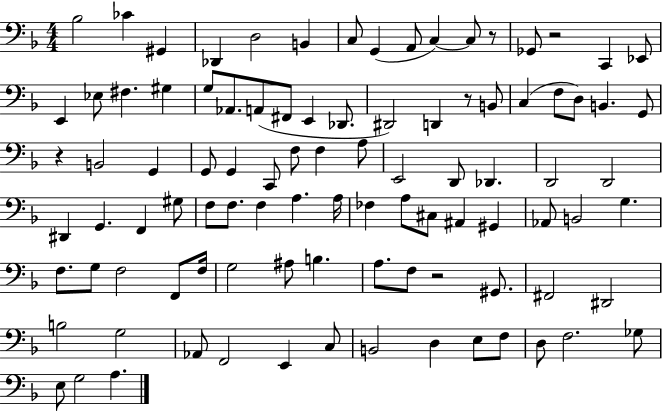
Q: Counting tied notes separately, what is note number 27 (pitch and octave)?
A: B2